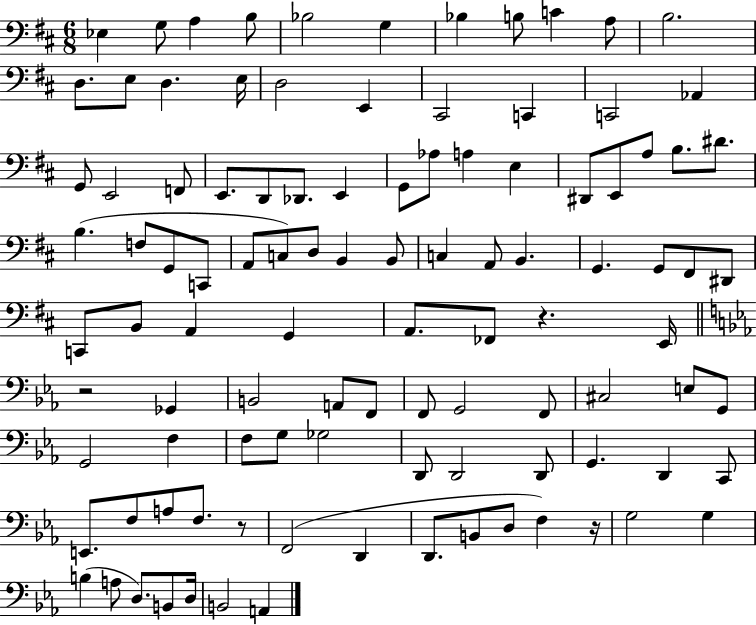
X:1
T:
M:6/8
L:1/8
K:D clef=bass
_E,2 G, A,2 B, | _B,4 G,2 | _B,2 =B, =C2 A, | B,6 |
D,3/2 E, D,3 E,/2 | D,4 E,,2 | C,,4 =C,,2 | =C,,4 _A,,2 |
G,, E,,4 =F,, | E,,3/2 D,, _D,,3/2 E,,2 | G,, _A, =A,2 E,2 | ^D,, E,, A, B,3/2 ^D3/2 |
(B,3 =F, G,, =C,, | A,, =C,) D, B,,2 B,, | =C,2 A,, B,,3 | G,,3 G,, F,, ^D,, |
=C,, B,, A,,2 G,,2 | A,,3/2 _F,, z3 E,,/2 ||
K:Cm clef=bass
z4 _G,,2 | =B,,4 =A,, F,, | F,, G,,4 F,, | ^C,4 =E, G,, |
G,,4 F,2 | F, G, _G,4 | D,, D,,4 D,, | G,,3 D,,2 C,, |
=E,,3/2 F, =A, F,3/2 z | (F,,4 D,,2 | D,,3/2 =B,, D, F,2) z/2 | G,4 G,2 |
(=B,2 =A, D,3/2) =B,, D,/2 | =B,,4 =A,,2 |]